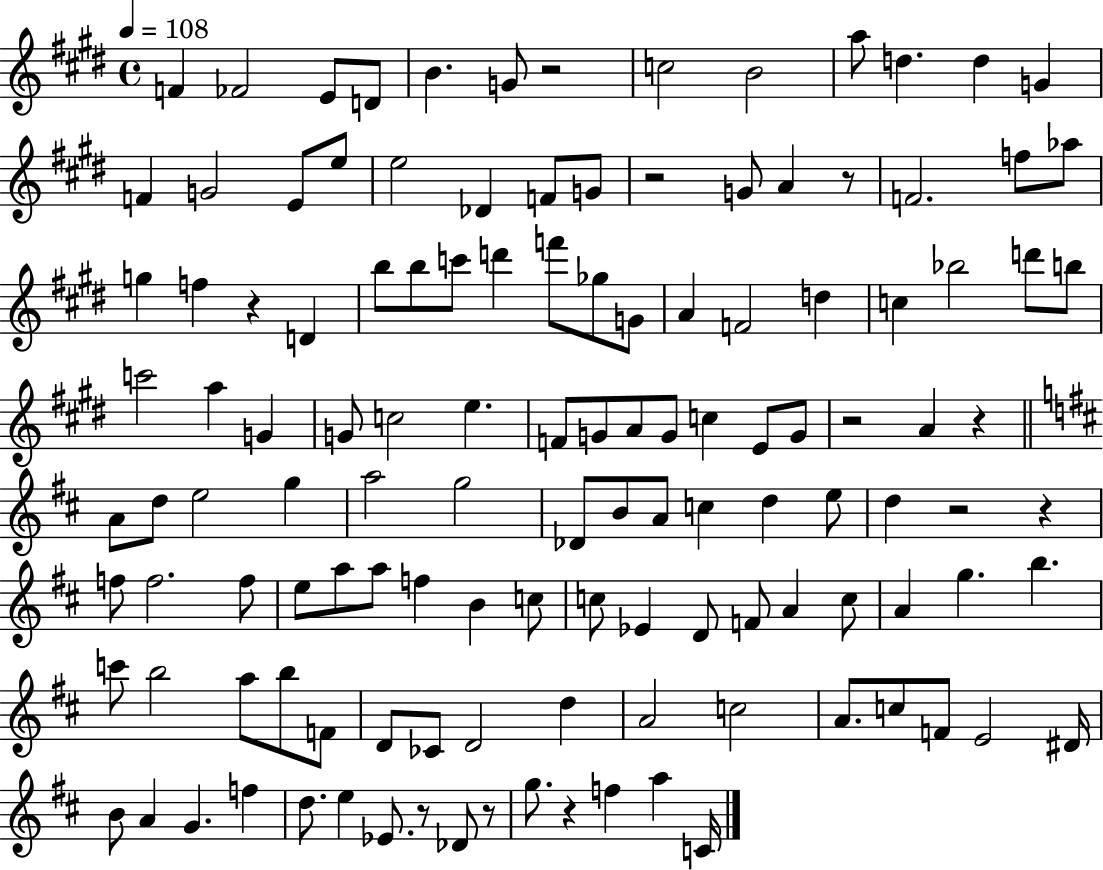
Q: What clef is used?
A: treble